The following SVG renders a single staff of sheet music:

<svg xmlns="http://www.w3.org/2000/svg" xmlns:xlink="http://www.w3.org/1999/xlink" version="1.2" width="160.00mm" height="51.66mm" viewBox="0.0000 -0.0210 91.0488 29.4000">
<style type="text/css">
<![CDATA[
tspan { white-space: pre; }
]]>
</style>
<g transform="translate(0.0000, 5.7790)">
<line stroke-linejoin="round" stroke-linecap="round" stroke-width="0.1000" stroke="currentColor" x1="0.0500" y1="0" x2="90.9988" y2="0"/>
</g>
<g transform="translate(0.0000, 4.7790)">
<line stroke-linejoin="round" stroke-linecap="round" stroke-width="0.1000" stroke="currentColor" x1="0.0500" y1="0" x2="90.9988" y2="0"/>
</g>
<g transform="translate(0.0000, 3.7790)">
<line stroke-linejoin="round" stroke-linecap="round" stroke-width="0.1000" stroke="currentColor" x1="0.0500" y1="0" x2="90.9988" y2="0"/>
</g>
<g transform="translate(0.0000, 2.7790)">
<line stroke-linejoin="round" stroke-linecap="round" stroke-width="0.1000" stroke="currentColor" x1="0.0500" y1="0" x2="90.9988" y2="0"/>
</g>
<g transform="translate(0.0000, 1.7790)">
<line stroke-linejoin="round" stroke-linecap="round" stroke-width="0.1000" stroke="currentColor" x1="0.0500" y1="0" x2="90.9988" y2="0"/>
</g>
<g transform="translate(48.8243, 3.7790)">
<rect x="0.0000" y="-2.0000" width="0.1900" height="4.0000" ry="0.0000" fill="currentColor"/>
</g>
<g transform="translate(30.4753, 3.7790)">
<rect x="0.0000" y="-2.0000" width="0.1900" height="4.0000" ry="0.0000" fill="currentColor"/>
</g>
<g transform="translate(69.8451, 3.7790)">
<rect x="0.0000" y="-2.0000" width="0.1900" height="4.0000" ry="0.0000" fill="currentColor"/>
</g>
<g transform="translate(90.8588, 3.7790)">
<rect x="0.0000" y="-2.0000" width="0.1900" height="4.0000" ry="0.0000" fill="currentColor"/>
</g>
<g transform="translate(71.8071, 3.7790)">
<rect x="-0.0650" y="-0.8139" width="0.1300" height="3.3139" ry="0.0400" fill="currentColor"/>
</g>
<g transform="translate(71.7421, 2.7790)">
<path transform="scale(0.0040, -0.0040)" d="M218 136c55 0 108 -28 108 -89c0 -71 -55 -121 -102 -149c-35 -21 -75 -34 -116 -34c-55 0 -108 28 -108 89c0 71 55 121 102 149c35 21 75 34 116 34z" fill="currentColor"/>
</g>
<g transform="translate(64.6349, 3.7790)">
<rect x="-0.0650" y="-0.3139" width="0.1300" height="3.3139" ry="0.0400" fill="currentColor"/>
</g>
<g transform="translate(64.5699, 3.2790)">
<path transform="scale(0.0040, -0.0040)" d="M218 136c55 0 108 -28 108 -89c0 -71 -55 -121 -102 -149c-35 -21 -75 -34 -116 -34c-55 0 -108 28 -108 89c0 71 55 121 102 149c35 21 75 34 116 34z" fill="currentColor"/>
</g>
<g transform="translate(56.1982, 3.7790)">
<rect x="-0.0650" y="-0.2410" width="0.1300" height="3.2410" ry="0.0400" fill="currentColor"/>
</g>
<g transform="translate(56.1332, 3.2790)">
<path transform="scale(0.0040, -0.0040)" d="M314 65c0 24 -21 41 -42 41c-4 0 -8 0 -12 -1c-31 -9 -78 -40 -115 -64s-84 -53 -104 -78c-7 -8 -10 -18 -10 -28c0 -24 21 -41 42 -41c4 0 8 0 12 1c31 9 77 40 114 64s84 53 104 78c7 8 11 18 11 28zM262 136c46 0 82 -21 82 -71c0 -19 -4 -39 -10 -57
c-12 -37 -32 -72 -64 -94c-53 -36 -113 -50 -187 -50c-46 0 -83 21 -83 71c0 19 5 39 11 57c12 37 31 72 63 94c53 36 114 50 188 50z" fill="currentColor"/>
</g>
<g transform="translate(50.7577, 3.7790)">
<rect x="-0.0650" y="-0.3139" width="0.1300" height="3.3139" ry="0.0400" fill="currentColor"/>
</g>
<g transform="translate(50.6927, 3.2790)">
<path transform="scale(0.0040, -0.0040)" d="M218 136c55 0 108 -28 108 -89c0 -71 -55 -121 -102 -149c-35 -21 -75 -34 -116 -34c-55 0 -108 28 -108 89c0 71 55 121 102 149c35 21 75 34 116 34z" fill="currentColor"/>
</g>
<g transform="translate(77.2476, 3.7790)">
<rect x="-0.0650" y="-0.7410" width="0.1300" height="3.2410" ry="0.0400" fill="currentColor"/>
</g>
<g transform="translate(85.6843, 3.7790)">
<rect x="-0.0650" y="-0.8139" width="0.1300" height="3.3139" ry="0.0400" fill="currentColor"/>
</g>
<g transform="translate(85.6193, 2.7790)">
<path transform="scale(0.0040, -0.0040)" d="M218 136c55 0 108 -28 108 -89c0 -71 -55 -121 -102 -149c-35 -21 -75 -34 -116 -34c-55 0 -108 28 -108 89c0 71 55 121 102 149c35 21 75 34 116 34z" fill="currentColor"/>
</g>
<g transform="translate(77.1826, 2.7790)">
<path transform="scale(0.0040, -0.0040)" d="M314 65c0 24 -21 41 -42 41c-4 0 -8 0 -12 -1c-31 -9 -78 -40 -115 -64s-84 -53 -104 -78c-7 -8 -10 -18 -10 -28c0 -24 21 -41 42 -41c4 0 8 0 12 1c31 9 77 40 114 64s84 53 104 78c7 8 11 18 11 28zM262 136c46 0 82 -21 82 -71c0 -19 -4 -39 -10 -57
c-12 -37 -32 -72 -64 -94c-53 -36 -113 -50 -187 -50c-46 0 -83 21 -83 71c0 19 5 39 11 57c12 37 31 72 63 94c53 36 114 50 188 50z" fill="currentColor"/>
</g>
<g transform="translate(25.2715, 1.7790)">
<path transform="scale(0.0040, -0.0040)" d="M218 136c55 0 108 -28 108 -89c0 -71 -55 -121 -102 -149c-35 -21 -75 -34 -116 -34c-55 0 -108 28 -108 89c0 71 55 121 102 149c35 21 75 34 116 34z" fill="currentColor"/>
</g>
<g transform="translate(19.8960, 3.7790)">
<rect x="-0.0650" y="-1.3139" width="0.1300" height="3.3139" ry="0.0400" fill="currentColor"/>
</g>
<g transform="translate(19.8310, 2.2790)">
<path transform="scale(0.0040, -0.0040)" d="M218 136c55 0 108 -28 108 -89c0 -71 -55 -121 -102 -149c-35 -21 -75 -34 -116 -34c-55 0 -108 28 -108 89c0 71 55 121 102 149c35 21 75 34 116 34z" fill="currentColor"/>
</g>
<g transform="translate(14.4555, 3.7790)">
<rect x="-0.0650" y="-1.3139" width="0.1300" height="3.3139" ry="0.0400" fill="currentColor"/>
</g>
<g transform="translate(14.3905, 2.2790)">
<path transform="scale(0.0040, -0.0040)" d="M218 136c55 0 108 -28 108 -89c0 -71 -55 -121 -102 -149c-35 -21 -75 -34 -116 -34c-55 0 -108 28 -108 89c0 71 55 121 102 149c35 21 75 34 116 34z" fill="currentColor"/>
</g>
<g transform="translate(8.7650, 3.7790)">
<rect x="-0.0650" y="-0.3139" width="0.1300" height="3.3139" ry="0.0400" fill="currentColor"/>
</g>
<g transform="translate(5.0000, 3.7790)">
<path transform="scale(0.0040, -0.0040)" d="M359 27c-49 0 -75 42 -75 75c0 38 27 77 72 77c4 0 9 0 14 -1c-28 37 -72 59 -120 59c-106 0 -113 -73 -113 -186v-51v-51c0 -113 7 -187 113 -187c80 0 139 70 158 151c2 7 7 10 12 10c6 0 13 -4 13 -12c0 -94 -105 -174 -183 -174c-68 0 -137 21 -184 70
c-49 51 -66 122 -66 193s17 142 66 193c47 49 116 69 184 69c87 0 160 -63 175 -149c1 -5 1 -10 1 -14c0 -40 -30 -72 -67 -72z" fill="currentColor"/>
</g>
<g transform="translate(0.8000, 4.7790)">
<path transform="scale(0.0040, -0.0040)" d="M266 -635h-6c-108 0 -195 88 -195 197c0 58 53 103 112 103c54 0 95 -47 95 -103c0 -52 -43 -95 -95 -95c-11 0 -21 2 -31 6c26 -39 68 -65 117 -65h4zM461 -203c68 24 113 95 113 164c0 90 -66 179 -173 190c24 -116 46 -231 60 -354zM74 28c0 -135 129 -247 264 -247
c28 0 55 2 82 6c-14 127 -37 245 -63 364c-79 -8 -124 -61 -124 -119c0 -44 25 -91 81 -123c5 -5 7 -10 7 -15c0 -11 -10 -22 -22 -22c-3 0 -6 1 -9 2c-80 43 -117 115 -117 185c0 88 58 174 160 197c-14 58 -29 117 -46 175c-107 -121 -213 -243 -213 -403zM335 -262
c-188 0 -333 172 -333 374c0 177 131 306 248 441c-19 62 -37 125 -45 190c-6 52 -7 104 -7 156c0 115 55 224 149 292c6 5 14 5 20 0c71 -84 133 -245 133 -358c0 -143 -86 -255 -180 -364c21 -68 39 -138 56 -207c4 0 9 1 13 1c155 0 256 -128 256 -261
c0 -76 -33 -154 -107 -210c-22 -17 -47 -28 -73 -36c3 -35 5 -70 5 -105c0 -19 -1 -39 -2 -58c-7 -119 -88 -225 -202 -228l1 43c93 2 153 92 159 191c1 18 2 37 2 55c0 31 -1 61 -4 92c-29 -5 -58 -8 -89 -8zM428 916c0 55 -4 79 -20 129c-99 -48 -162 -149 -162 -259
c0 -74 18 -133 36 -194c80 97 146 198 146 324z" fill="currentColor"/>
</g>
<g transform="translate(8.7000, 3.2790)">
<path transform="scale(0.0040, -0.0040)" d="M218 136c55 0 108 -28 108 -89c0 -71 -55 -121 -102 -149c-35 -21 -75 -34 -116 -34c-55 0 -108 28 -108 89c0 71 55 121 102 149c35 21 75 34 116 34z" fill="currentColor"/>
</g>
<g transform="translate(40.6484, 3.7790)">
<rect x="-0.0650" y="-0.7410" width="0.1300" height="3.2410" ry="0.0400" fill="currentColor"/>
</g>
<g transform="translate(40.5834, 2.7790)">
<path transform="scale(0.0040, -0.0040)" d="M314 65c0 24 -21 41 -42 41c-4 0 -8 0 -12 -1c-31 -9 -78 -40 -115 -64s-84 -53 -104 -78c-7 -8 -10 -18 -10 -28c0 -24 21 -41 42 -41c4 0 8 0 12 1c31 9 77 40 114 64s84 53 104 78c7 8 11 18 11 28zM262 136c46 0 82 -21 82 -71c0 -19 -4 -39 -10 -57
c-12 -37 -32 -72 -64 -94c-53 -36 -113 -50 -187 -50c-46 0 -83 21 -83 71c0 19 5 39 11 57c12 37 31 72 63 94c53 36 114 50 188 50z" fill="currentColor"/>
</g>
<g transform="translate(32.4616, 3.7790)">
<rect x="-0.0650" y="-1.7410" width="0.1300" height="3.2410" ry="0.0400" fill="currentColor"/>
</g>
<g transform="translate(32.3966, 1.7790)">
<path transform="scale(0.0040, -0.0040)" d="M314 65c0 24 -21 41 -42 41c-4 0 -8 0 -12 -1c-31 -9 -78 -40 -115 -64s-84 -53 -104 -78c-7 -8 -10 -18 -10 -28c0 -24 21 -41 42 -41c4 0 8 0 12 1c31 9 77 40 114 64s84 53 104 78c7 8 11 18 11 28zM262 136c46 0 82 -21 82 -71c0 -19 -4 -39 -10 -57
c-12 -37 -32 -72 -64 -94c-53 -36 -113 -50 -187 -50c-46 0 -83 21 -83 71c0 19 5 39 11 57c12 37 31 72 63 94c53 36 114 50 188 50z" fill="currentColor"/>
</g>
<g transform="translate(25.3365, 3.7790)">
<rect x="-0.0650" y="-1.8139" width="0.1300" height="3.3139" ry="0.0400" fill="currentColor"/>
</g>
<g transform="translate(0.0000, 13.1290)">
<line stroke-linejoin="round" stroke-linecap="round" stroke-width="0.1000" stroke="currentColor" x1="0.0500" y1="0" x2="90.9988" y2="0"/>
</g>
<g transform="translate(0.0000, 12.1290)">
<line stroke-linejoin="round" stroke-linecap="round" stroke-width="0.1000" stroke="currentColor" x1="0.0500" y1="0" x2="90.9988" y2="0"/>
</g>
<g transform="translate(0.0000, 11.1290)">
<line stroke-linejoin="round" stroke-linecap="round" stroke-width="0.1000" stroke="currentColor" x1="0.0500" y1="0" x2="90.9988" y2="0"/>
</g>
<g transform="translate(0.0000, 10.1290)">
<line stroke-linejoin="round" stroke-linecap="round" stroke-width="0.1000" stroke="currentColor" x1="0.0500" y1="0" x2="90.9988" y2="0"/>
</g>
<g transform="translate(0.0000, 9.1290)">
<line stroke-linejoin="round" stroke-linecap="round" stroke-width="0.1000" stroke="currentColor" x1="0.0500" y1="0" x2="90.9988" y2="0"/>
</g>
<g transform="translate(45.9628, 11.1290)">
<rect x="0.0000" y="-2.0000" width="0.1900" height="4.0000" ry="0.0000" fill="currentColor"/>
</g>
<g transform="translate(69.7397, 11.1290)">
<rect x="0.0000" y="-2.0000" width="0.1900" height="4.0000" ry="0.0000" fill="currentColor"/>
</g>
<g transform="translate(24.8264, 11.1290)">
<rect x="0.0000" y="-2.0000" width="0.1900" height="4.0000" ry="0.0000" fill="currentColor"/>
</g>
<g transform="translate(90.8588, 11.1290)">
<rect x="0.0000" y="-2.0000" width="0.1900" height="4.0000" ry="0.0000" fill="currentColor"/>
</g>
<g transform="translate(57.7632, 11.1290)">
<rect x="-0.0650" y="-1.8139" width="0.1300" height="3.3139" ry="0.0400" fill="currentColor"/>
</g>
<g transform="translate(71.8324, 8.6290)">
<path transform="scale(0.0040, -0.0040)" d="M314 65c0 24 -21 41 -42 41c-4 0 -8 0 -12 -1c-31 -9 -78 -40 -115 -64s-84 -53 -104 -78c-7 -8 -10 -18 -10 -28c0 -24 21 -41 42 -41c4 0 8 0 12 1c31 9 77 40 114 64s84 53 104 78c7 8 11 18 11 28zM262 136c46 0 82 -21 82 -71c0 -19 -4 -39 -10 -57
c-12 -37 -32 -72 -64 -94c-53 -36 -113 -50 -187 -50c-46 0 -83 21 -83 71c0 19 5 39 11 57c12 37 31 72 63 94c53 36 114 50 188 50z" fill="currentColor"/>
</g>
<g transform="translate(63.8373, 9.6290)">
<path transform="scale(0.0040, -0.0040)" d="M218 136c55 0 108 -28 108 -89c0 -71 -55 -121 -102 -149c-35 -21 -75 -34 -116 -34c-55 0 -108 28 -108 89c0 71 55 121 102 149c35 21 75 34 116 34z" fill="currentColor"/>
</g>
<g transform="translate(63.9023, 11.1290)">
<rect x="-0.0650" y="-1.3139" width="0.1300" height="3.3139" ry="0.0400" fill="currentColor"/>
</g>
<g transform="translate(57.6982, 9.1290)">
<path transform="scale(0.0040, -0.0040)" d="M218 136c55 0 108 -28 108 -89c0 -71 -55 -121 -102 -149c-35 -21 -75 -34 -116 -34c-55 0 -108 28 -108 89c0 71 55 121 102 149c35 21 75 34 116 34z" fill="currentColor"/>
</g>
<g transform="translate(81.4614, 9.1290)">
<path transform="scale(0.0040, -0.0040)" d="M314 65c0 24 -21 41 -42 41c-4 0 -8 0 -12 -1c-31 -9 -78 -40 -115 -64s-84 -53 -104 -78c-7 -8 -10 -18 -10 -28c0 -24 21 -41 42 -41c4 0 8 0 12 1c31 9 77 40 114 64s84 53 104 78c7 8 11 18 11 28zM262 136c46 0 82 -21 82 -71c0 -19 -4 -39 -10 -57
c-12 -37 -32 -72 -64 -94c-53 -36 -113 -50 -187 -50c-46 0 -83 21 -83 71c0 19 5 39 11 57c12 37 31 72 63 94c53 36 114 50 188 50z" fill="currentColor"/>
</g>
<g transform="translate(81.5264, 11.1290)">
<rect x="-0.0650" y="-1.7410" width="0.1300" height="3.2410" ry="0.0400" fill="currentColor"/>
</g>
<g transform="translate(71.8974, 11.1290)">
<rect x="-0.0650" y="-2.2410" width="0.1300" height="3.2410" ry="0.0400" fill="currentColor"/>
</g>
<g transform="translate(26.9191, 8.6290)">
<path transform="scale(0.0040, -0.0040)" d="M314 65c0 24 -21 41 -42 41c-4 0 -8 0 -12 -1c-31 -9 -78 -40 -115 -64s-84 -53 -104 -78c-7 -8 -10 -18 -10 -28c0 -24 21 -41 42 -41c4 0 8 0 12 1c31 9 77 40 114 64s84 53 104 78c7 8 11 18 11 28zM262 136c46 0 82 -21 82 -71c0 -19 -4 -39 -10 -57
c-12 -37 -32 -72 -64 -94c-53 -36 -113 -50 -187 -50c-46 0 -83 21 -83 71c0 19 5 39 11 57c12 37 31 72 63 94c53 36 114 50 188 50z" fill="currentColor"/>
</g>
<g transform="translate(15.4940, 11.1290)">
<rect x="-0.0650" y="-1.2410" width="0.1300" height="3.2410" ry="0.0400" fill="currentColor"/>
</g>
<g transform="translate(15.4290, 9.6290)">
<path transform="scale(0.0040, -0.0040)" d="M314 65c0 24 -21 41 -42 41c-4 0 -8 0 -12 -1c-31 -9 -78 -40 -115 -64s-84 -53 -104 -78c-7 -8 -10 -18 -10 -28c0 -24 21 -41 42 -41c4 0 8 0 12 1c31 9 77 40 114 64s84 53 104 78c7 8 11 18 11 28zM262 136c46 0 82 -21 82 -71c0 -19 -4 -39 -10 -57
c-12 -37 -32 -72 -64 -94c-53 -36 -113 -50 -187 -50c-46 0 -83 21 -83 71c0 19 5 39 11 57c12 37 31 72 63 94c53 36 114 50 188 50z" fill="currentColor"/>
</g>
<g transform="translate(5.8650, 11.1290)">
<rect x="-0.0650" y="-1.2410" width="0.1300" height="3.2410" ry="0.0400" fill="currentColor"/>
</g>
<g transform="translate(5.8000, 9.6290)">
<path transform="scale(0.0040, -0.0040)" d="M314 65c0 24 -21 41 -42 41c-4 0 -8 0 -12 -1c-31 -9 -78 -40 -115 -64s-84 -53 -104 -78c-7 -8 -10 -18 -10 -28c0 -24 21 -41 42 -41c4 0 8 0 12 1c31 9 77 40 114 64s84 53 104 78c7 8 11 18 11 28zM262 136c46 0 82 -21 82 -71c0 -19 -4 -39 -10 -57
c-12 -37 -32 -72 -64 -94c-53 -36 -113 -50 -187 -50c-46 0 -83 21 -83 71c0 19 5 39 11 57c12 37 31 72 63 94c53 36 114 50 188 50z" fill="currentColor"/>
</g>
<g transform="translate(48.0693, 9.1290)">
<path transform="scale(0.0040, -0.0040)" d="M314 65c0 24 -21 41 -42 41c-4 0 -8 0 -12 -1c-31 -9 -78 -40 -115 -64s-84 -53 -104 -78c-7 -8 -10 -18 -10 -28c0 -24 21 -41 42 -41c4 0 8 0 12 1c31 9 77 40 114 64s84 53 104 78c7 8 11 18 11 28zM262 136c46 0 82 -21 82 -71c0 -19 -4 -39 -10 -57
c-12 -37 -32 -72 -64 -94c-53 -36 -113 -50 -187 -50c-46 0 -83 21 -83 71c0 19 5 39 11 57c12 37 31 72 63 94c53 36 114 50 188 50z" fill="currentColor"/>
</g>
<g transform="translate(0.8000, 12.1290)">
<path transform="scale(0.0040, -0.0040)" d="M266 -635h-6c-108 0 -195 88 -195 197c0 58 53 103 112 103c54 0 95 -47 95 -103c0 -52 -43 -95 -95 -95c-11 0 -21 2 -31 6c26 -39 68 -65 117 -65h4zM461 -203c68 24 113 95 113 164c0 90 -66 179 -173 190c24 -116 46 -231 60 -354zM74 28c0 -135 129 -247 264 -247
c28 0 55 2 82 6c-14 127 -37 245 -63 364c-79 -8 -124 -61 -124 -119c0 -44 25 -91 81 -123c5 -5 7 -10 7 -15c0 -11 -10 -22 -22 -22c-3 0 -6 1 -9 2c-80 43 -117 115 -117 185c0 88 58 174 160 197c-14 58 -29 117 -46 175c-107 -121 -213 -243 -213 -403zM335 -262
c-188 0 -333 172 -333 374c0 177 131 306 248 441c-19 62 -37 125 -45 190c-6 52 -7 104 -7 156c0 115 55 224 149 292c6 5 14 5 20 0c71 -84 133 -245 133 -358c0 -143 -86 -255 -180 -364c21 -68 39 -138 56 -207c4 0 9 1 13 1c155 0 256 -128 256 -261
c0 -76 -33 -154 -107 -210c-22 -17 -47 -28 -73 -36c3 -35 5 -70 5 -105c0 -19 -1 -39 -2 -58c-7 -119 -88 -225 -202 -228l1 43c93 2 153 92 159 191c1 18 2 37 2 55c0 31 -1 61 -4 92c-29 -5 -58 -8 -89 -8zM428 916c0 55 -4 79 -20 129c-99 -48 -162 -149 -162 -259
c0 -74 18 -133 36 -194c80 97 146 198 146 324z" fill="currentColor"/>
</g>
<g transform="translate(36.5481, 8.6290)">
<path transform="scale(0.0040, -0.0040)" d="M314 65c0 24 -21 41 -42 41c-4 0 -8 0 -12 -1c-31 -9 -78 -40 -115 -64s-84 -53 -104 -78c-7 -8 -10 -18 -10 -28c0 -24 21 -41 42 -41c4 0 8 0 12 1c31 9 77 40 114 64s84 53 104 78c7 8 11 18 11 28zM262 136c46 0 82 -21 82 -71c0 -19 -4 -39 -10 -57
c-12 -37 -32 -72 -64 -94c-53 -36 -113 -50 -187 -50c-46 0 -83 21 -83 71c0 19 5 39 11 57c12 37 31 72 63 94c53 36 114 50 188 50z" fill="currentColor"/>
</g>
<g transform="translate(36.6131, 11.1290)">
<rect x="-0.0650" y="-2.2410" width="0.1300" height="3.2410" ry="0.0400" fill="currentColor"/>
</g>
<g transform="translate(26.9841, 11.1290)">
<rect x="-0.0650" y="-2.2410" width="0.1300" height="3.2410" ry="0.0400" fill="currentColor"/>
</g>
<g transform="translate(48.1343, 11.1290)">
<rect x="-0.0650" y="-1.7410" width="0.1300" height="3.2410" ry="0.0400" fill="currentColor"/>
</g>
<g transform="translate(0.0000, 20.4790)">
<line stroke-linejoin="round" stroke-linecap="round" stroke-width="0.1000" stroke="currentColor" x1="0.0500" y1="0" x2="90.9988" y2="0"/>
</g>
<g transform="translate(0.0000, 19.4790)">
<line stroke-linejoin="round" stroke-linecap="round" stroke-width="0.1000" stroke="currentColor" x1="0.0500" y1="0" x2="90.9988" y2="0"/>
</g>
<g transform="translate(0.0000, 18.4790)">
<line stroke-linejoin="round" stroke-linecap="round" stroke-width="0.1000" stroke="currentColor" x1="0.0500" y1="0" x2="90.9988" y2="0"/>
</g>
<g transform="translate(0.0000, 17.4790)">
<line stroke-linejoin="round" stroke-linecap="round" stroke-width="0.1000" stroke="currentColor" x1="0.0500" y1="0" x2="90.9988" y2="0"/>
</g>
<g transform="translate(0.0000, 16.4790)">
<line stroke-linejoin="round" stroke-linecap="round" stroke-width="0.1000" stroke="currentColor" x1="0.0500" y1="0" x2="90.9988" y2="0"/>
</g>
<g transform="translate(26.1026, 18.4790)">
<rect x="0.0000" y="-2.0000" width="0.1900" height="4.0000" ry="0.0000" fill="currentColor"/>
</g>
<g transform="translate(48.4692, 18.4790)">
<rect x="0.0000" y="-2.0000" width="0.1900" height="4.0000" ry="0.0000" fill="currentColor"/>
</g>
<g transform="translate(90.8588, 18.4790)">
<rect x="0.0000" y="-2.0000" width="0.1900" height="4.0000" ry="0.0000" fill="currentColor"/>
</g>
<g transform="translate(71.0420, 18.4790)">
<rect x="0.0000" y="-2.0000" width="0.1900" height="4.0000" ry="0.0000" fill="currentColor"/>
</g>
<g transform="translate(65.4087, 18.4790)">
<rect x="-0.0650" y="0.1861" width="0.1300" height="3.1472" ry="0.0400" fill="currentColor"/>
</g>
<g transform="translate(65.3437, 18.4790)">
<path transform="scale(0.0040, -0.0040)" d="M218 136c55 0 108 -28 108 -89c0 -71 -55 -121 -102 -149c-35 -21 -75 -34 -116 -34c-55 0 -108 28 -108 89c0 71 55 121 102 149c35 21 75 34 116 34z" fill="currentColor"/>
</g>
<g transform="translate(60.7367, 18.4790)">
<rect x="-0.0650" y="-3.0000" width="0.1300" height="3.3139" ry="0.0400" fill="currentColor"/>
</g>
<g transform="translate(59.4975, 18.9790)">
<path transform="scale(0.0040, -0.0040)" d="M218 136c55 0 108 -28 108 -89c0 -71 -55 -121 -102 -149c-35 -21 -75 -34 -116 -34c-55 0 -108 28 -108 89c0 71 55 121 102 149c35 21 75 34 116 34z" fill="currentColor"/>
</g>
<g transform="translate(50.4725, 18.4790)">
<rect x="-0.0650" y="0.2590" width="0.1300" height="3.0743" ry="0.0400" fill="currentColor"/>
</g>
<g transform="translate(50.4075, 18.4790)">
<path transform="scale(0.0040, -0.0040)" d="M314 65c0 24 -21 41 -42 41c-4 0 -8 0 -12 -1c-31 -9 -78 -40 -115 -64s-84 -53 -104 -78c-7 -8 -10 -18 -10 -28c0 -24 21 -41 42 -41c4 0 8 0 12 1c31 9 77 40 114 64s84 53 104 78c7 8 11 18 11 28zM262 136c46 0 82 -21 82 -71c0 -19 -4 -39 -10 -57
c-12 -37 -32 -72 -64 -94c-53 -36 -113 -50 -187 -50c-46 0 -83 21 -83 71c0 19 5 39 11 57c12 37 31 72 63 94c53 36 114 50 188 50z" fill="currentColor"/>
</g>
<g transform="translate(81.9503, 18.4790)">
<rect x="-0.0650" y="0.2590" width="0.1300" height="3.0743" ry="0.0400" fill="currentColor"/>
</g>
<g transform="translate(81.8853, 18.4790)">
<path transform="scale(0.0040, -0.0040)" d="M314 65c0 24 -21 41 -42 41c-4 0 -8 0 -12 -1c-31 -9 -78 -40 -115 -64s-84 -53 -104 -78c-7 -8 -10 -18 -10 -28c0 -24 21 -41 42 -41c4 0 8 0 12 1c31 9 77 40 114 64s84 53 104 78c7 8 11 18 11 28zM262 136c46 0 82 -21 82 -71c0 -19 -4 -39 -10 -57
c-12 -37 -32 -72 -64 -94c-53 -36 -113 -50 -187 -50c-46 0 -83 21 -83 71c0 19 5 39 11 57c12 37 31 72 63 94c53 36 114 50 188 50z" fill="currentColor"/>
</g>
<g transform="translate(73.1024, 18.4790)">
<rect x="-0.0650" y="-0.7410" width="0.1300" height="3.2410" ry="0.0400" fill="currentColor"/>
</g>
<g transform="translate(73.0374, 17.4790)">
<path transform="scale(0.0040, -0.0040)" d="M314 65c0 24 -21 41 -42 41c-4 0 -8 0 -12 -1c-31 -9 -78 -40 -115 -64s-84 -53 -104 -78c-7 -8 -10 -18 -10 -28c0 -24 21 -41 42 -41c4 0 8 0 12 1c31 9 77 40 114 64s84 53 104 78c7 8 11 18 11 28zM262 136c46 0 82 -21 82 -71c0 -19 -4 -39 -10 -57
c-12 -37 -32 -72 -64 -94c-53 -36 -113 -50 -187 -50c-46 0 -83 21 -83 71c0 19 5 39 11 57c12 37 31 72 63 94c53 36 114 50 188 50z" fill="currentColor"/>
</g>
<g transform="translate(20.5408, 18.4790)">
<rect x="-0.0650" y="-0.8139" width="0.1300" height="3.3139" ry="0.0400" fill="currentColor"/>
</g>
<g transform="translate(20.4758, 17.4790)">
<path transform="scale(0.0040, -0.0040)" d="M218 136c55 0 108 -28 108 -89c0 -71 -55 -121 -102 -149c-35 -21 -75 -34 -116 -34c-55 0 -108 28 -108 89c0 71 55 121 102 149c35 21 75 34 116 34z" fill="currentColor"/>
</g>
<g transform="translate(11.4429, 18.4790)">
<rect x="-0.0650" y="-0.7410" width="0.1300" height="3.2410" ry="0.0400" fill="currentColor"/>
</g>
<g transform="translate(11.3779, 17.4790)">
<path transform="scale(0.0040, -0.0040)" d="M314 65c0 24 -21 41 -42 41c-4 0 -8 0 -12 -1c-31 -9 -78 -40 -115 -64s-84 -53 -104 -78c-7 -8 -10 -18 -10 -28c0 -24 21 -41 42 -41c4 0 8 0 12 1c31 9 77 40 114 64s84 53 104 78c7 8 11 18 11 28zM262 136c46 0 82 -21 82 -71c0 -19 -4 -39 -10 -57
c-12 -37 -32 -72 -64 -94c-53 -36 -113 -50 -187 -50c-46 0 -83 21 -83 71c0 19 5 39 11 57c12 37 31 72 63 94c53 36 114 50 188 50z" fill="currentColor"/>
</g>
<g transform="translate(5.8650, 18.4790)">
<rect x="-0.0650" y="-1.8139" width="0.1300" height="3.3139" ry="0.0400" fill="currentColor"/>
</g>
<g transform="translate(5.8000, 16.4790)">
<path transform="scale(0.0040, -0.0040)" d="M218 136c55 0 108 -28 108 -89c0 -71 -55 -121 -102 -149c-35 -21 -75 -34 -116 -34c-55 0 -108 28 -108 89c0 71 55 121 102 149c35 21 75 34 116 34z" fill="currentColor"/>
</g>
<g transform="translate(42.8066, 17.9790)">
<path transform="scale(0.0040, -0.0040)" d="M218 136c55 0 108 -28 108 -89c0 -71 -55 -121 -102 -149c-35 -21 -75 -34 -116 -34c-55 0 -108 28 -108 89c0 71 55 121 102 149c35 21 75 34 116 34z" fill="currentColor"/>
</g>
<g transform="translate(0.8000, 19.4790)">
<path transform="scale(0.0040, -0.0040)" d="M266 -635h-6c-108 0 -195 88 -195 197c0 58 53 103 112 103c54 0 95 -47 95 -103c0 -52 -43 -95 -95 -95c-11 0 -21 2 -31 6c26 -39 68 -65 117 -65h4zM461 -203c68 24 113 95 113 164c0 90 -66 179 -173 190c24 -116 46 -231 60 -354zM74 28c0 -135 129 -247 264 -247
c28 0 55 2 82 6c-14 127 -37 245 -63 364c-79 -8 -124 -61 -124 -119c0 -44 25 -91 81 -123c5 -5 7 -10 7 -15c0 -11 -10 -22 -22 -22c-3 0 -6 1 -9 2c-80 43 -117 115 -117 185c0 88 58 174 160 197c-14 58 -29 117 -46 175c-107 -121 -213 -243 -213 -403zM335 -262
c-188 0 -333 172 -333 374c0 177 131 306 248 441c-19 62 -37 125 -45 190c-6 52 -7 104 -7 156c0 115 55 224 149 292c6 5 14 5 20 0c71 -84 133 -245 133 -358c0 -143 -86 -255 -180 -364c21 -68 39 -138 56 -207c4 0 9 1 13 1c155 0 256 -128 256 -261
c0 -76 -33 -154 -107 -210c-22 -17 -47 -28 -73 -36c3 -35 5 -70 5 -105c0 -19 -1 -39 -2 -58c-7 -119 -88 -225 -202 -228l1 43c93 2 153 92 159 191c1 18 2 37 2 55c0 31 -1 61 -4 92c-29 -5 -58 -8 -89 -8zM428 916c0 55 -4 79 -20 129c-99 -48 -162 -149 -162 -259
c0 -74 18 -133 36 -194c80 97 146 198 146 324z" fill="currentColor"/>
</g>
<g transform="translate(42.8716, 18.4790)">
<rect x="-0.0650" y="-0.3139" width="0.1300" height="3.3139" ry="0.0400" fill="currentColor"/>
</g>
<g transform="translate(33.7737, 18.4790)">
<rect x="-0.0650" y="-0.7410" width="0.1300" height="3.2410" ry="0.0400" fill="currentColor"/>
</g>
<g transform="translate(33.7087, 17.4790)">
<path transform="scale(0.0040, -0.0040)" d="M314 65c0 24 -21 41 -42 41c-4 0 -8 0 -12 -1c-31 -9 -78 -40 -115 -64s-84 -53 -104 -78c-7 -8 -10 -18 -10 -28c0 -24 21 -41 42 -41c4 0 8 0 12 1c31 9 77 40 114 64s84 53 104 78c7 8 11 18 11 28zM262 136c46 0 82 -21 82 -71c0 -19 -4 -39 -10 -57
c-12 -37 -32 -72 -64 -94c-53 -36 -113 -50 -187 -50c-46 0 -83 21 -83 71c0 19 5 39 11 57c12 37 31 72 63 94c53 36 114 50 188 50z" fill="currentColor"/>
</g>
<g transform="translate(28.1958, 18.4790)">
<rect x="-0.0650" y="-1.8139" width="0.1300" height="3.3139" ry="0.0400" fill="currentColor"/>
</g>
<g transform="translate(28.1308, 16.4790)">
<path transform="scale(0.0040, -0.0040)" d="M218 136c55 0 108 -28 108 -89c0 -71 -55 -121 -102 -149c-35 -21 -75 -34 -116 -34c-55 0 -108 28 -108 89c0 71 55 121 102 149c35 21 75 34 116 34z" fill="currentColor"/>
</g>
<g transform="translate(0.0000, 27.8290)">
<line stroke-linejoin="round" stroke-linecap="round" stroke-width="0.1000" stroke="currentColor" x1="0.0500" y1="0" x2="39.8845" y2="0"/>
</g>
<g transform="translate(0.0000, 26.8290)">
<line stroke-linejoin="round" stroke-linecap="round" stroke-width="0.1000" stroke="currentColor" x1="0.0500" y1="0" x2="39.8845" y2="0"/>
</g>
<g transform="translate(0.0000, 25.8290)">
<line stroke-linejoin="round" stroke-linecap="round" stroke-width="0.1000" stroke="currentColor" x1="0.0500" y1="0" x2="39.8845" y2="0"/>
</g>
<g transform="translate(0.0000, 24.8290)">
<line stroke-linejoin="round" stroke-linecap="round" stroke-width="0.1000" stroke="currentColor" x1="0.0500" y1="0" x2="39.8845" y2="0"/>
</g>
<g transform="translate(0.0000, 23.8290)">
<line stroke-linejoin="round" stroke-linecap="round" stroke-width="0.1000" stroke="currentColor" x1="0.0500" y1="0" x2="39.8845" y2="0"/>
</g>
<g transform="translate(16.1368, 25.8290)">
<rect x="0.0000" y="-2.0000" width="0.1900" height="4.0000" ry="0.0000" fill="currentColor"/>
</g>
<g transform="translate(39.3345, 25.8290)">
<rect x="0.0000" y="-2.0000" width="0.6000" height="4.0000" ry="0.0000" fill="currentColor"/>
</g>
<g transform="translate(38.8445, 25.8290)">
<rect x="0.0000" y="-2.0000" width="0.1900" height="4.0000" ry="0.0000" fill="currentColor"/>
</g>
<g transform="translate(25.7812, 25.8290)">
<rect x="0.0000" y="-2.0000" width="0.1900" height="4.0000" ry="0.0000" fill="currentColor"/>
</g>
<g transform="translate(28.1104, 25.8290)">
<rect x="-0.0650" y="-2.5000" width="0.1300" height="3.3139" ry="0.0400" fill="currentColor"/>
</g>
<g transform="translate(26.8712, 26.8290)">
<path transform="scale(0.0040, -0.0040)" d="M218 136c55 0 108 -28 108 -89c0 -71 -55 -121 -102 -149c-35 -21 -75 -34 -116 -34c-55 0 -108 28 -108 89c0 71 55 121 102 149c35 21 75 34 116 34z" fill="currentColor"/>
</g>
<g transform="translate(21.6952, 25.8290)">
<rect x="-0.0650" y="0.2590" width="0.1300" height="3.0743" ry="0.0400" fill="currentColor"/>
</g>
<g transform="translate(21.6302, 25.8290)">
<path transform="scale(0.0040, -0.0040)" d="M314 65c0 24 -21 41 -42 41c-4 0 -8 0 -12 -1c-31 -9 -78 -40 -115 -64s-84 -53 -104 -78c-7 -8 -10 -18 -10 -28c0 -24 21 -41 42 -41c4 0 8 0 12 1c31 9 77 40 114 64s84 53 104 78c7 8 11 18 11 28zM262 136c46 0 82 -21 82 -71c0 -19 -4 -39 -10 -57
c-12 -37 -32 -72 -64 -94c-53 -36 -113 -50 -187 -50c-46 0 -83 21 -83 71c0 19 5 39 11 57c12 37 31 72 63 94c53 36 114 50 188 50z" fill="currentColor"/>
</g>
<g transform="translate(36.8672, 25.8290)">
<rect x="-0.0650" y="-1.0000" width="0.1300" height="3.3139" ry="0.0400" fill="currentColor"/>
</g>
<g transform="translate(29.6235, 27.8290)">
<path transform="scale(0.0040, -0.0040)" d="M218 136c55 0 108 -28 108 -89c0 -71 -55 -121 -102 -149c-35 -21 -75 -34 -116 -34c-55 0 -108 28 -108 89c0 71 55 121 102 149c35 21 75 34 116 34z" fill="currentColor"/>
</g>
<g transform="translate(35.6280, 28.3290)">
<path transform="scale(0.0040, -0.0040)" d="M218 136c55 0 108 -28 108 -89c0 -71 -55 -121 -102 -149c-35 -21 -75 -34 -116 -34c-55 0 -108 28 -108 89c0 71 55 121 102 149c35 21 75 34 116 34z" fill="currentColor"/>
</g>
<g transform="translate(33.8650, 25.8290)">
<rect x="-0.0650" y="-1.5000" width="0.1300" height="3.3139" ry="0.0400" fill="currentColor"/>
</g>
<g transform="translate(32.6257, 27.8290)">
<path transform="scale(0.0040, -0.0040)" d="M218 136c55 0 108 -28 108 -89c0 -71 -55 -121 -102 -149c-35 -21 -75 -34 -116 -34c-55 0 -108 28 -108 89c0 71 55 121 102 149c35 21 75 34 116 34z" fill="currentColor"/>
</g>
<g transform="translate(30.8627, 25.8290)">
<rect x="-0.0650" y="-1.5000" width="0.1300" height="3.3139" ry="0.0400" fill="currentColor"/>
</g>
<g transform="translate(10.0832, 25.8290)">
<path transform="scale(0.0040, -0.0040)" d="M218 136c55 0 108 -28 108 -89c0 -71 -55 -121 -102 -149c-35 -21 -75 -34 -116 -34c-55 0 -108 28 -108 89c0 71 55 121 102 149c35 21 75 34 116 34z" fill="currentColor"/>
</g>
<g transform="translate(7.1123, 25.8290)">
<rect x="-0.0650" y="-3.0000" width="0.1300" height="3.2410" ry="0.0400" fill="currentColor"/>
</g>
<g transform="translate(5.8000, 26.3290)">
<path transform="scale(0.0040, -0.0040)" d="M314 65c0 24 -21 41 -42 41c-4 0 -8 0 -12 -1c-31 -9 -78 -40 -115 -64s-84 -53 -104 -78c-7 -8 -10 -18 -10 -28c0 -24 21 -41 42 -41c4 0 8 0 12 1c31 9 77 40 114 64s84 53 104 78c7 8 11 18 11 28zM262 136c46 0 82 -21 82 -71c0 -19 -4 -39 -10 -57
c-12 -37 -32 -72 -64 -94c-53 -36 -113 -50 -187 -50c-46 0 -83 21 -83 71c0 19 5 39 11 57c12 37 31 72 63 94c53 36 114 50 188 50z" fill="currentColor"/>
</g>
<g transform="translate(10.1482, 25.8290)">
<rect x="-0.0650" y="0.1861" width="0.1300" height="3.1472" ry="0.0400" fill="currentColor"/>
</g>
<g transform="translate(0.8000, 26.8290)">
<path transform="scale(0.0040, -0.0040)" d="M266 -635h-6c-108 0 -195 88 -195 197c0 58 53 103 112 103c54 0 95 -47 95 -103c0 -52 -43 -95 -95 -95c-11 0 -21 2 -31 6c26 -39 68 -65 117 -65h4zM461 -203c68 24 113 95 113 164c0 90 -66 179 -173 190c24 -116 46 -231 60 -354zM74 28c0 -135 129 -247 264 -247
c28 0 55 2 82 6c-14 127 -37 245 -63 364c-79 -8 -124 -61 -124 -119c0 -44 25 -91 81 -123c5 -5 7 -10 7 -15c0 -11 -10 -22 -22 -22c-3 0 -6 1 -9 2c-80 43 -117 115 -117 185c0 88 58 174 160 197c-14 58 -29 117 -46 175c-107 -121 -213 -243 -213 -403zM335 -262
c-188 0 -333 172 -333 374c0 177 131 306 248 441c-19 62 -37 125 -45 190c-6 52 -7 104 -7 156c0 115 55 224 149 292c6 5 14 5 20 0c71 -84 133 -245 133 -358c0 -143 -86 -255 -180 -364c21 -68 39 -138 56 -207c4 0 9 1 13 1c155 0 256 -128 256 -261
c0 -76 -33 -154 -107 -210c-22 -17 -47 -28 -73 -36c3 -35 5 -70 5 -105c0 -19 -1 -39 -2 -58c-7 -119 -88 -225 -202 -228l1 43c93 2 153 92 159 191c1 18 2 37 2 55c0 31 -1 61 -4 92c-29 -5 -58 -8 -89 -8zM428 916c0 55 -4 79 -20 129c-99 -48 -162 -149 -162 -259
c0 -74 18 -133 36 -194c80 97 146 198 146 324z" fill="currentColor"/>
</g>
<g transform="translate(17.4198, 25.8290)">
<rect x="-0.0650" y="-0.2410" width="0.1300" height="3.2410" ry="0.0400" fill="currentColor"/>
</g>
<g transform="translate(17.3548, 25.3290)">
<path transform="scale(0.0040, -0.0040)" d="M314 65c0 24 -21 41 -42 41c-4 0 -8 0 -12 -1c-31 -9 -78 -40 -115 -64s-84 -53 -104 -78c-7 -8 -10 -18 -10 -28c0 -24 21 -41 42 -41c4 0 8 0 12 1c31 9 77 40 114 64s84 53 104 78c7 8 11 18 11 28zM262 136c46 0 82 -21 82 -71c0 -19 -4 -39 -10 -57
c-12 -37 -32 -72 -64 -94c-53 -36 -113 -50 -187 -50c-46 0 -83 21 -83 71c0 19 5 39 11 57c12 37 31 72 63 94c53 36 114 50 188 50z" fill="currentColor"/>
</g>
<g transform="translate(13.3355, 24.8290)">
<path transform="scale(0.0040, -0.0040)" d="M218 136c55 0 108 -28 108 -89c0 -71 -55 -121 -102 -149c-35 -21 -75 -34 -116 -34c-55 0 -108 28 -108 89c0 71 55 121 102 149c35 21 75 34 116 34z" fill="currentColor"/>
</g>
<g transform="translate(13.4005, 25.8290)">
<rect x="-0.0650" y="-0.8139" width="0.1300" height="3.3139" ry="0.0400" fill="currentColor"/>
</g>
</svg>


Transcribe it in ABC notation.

X:1
T:
M:C
L:1/8
K:C
c2 e2 e2 f2 | f4 d4 | c2 c4 c2 | d2 d4 d2 |
e4 e4 | g4 g4 | f4 f2 e2 | g4 f4 |
f2 d4 d2 | f2 d4 c2 | B4 A2 B2 | d4 B4 |
A4 B2 d2 | c4 B4 | G2 E2 E2 D2 |]